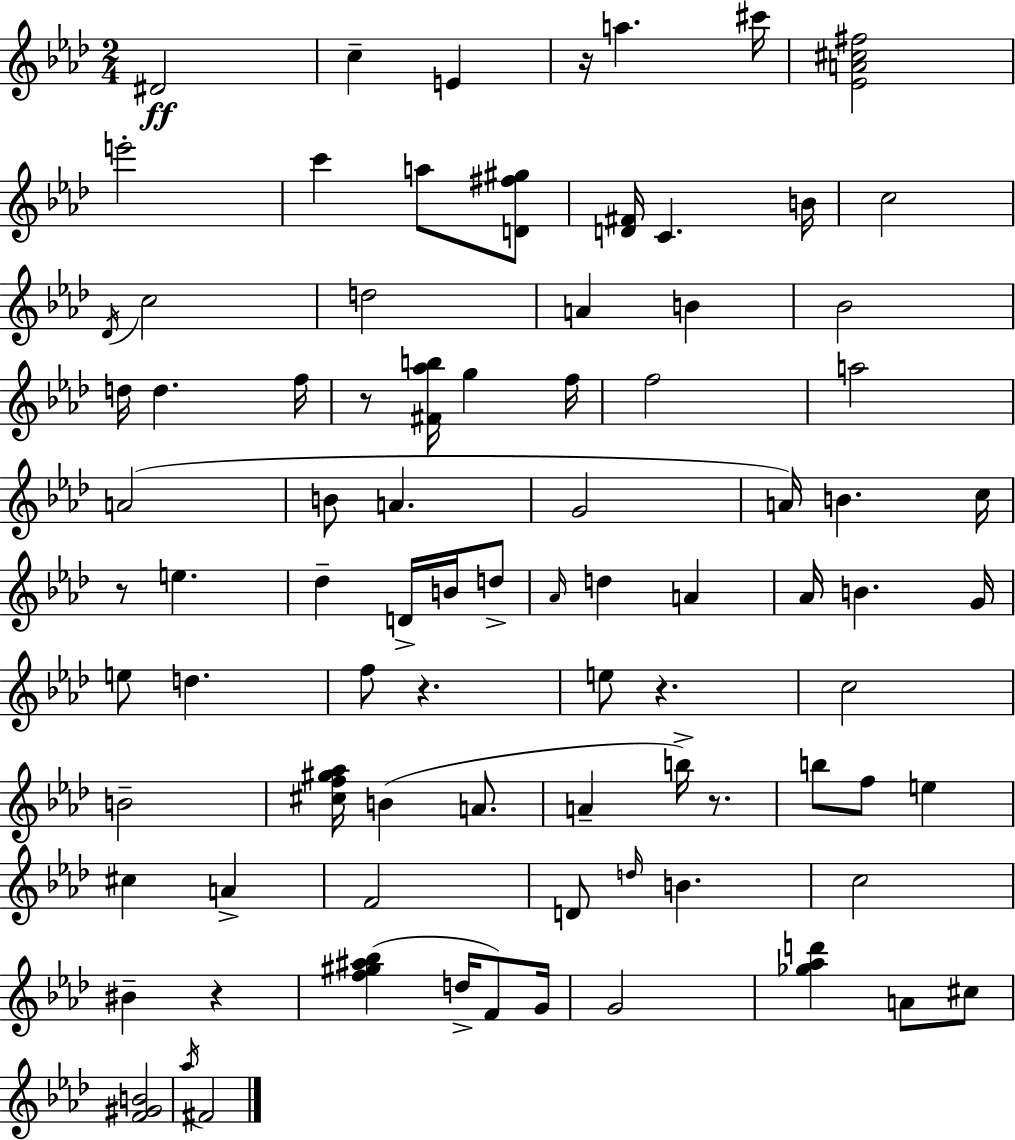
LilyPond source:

{
  \clef treble
  \numericTimeSignature
  \time 2/4
  \key f \minor
  dis'2\ff | c''4-- e'4 | r16 a''4. cis'''16 | <ees' a' cis'' fis''>2 | \break e'''2-. | c'''4 a''8 <d' fis'' gis''>8 | <d' fis'>16 c'4. b'16 | c''2 | \break \acciaccatura { des'16 } c''2 | d''2 | a'4 b'4 | bes'2 | \break d''16 d''4. f''16 | r8 <fis' aes'' b''>16 g''4 f''16 | f''2 | a''2 | \break a'2( | b'8 a'4. | g'2 | a'16) b'4. c''16 | \break r8 e''4. | des''4-- d'16-> b'16 d''8-> | \grace { aes'16 } d''4 a'4 | aes'16 b'4. g'16 | \break e''8 d''4. | f''8 r4. | e''8 r4. | c''2 | \break b'2-- | <cis'' f'' gis'' aes''>16 b'4( a'8. | a'4-- b''16->) r8. | b''8 f''8 e''4 | \break cis''4 a'4-> | f'2 | d'8 \grace { d''16 } b'4. | c''2 | \break bis'4-- r4 | <f'' gis'' ais'' bes''>4( d''16-> f'8) g'16 | g'2 | <ges'' aes'' d'''>4 a'8 cis''8 | \break <f' gis' b'>2 | \acciaccatura { aes''16 } fis'2 | \bar "|."
}